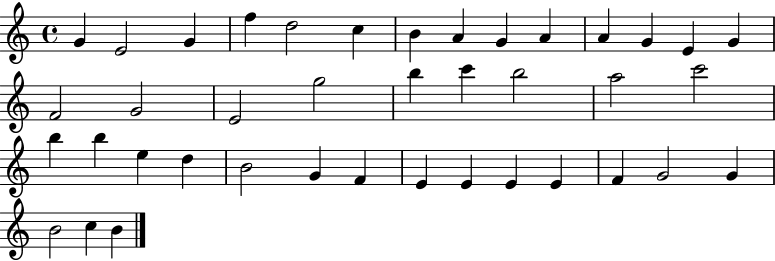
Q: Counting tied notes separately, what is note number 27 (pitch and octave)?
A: D5